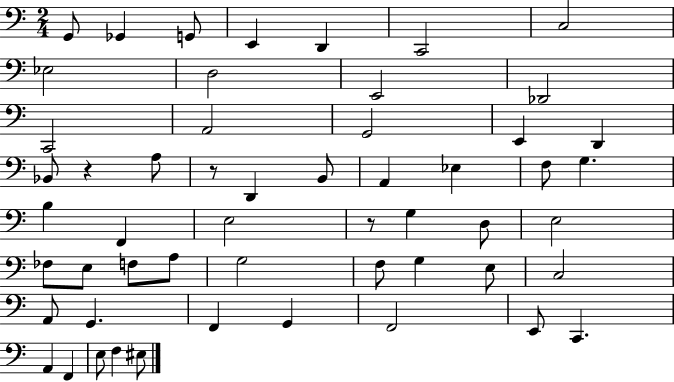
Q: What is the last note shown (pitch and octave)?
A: E#3